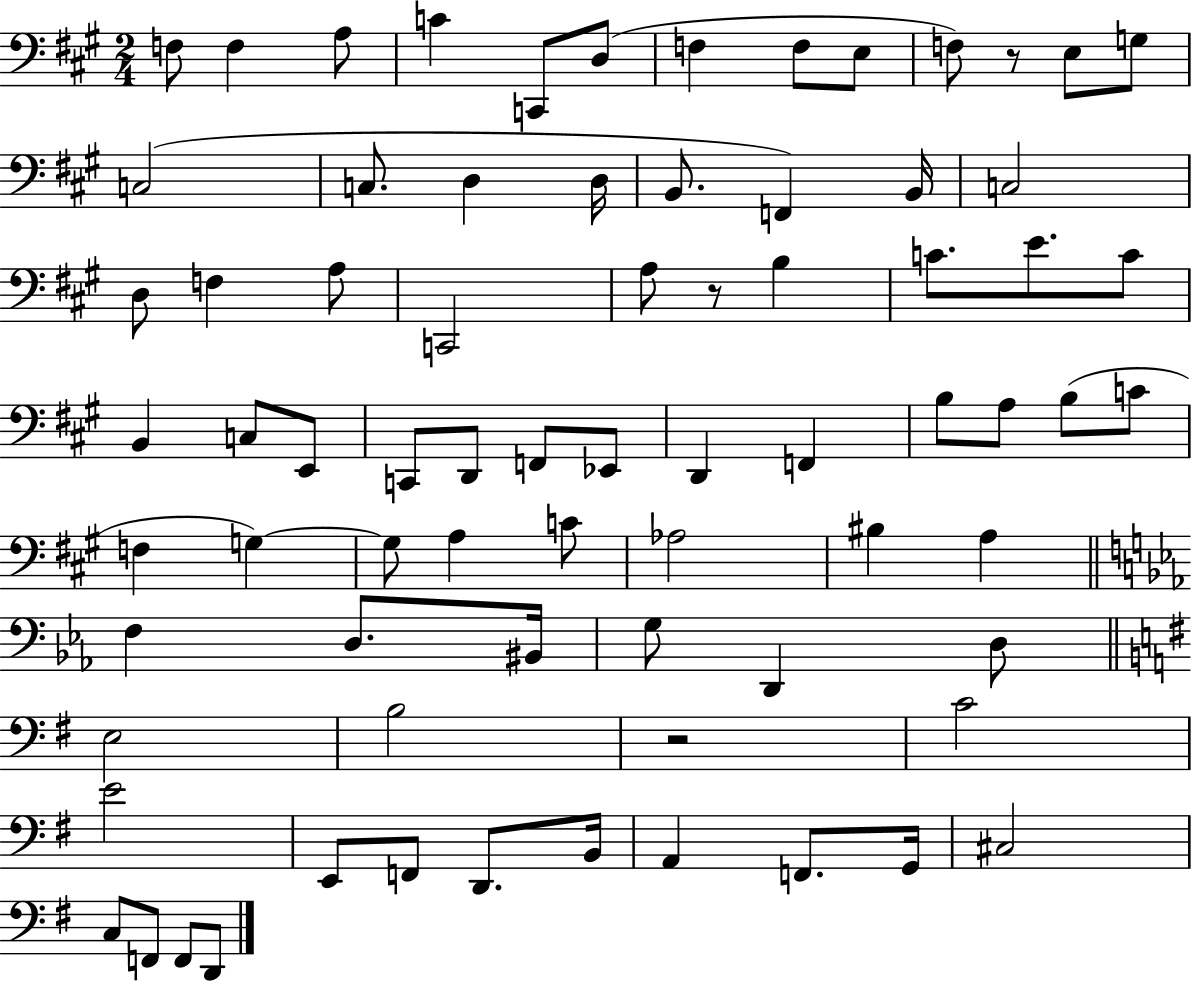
{
  \clef bass
  \numericTimeSignature
  \time 2/4
  \key a \major
  f8 f4 a8 | c'4 c,8 d8( | f4 f8 e8 | f8) r8 e8 g8 | \break c2( | c8. d4 d16 | b,8. f,4) b,16 | c2 | \break d8 f4 a8 | c,2 | a8 r8 b4 | c'8. e'8. c'8 | \break b,4 c8 e,8 | c,8 d,8 f,8 ees,8 | d,4 f,4 | b8 a8 b8( c'8 | \break f4 g4~) | g8 a4 c'8 | aes2 | bis4 a4 | \break \bar "||" \break \key c \minor f4 d8. bis,16 | g8 d,4 d8 | \bar "||" \break \key e \minor e2 | b2 | r2 | c'2 | \break e'2 | e,8 f,8 d,8. b,16 | a,4 f,8. g,16 | cis2 | \break c8 f,8 f,8 d,8 | \bar "|."
}